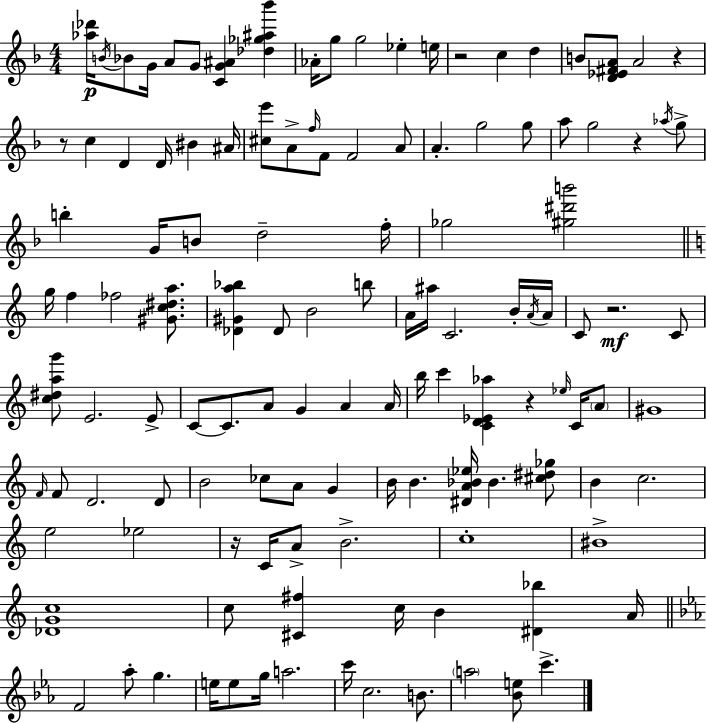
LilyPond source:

{
  \clef treble
  \numericTimeSignature
  \time 4/4
  \key d \minor
  <aes'' des'''>16\p \acciaccatura { b'16 } bes'8 g'16 a'8 g'8 <c' g' ais'>4 <des'' ges'' ais'' bes'''>4 | aes'16-. g''8 g''2 ees''4-. e''16 | r2 c''4 d''4 | b'8 <d' ees' fis' a'>8 a'2 r4 | \break r8 c''4 d'4 d'16 bis'4 ais'16 | <cis'' e'''>8 a'8-> \grace { f''16 } f'8 f'2 a'8 | a'4.-. g''2 g''8 | a''8 g''2 r4 \acciaccatura { aes''16 } g''8-> | \break b''4-. g'16 b'8 d''2-- f''16-. | ges''2 <gis'' dis''' b'''>2 | \bar "||" \break \key a \minor g''16 f''4 fes''2 <gis' c'' dis'' a''>8. | <des' gis' a'' bes''>4 des'8 b'2 b''8 | a'16 ais''16 c'2. b'16-. \acciaccatura { a'16 } a'16 | c'8 r2.\mf c'8 | \break <c'' dis'' a'' g'''>8 e'2. e'8-> | c'8~ c'8. a'8 g'4 a'4 a'16 | b''16 c'''4 <c' d' ees' aes''>4 r4 \grace { ees''16 } c'16 \parenthesize a'8 | gis'1 | \break \grace { f'16 } f'8 d'2. d'8 | b'2 ces''8 a'8 g'4 | b'16 b'4. <dis' a' bes' ees''>16 bes'4. <cis'' dis'' ges''>8 | b'4 c''2. | \break e''2 ees''2 | r16 c'16 a'8-> b'2.-> | c''1-. | bis'1-> | \break <des' g' c''>1 | c''8 <cis' fis''>4 c''16 b'4 <dis' bes''>4 a'16 | \bar "||" \break \key c \minor f'2 aes''8-. g''4. | e''16 e''8 g''16 a''2. | c'''16 c''2. b'8. | \parenthesize a''2 <bes' e''>8 c'''4.-> | \break \bar "|."
}